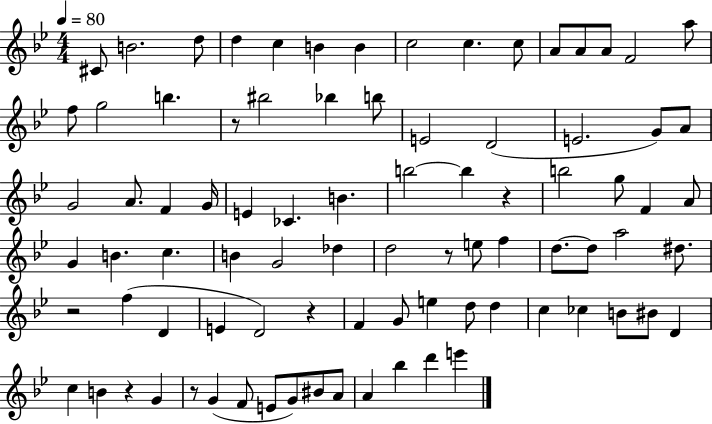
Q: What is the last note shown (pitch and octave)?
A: E6